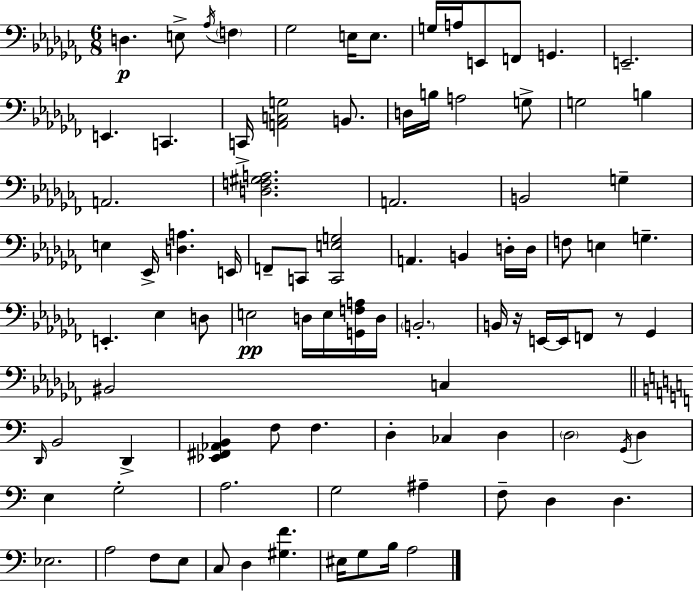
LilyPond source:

{
  \clef bass
  \numericTimeSignature
  \time 6/8
  \key aes \minor
  d4.\p e8-> \acciaccatura { aes16 } \parenthesize f4 | ges2 e16 e8. | g16 a16 e,8 f,8 g,4. | e,2.-- | \break e,4. c,4. | c,16-> <a, c g>2 b,8. | d16 b16 a2 g8-> | g2 b4 | \break a,2. | <d f gis a>2. | a,2. | b,2 g4-- | \break e4 ees,16-> <d a>4. e,16 | f,8-- c,8 <c, e g>2 | a,4. b,4 d16-. d16 | f8 e4 g4.-- | \break e,4.-. ees4 d8 | e2\pp d16 e16 <g, f a>16 d16 | \parenthesize b,2.-. | b,16 r16 e,16~ e,16 f,8 r8 ges,4 | \break bis,2 c4 | \bar "||" \break \key c \major \grace { d,16 } b,2 d,4-> | <ees, fis, aes, b,>4 f8 f4. | d4-. ces4 d4 | \parenthesize d2 \acciaccatura { g,16 } d4 | \break e4 g2-. | a2. | g2 ais4-- | f8-- d4 d4. | \break ees2. | a2 f8 e8 | c8 d4 <gis f'>4. | eis16 g8 b16 a2 | \break \bar "|."
}